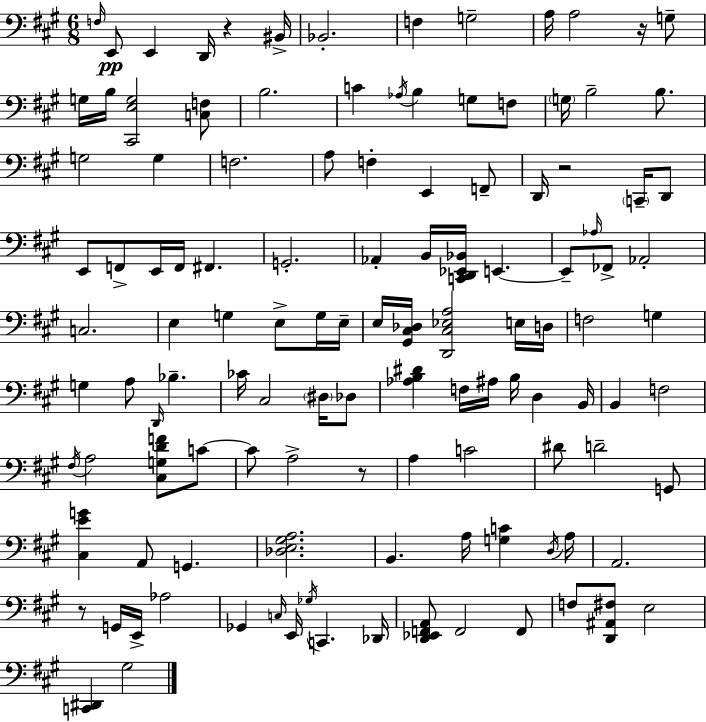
{
  \clef bass
  \numericTimeSignature
  \time 6/8
  \key a \major
  \grace { f16 }\pp e,8 e,4 d,16 r4 bis,16-> | bes,2.-. | f4 g2-- | a16 a2 r16 g8-- | \break g16 b16 <cis, e g>2 <c f>8 | b2. | c'4 \acciaccatura { aes16 } b4 g8 f8 | \parenthesize g16 b2-- b8. | \break g2 g4 | f2. | a8 f4-. e,4 f,8-- | d,16 r2 \parenthesize c,16-- d,8 | \break e,8 f,8-> e,16 f,16 fis,4. | g,2.-. | aes,4-. b,16 <c, d, ees, bes,>16 e,4.~ | e,8-- \grace { aes16 } fes,8-> aes,2-. | \break c2. | e4 g4 e8-> g16 e16-- | e16 <gis, cis des>16 <d, cis ees a>2 e16 d16 | f2 g4 | \break g4 a8 \grace { d,16 } bes4.-- | ces'16 cis2 \parenthesize dis16 des8 | <aes b dis'>4 f16 ais16 b16 d4 b,16 | b,4 f2 | \break \acciaccatura { fis16 } a2 <cis g d' f'>8 c'8~ | c'8 a2-> r8 | a4 c'2 | dis'8 d'2-- g,8 | \break <cis e' g'>4 a,8 g,4. | <des e gis a>2. | b,4. a16 <g c'>4 \acciaccatura { d16 } a16 | a,2. | \break r8 g,16 e,16-> aes2 | ges,4 \grace { c16 } e,16 \acciaccatura { ges16 } c,4. des,16 | <d, ees, f, a,>8 f,2 f,8 | f8 <d, ais, fis>8 e2 | \break <c, dis,>4 gis2 | \bar "|."
}